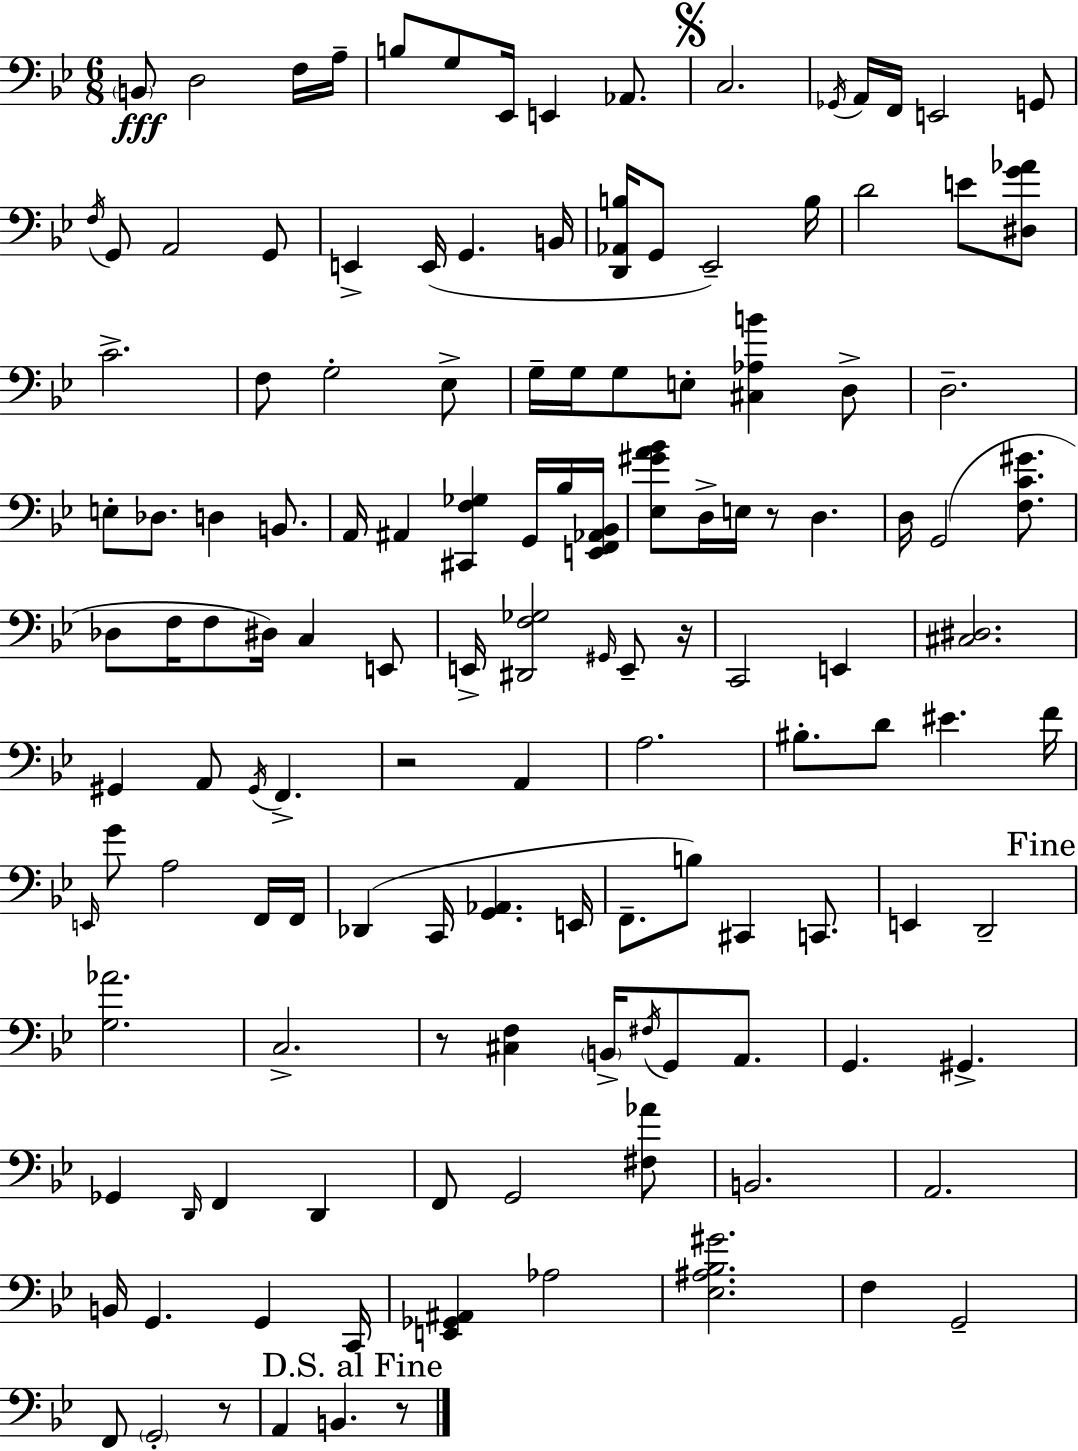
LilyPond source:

{
  \clef bass
  \numericTimeSignature
  \time 6/8
  \key g \minor
  \parenthesize b,8\fff d2 f16 a16-- | b8 g8 ees,16 e,4 aes,8. | \mark \markup { \musicglyph "scripts.segno" } c2. | \acciaccatura { ges,16 } a,16 f,16 e,2 g,8 | \break \acciaccatura { f16 } g,8 a,2 g,8 | e,4-> e,16( g,4. b,16 | <d, aes, b>16 g,8 ees,2--) b16 | d'2 e'8 <dis g' aes'>8 | \break c'2.-> | f8 g2-. ees8-> | g16-- g16 g8 e8-. <cis aes b'>4 d8-> | d2.-- | \break e8-. des8. d4 b,8. | a,16 ais,4 <cis, f ges>4 g,16 bes16 <e, f, aes, bes,>16 | <ees gis' a' bes'>8 d16-> e16 r8 d4. | d16 g,2( <f c' gis'>8. | \break des8 f16 f8 dis16) c4 e,8 | e,16-> <dis, f ges>2 \grace { gis,16 } e,8-- r16 | c,2 e,4 | <cis dis>2. | \break gis,4 a,8 \acciaccatura { gis,16 } f,4.-> | r2 a,4 | a2. | bis8.-. d'8 eis'4. f'16 | \break \grace { e,16 } g'8 a2 f,16 f,16 | des,4( c,16 <g, aes,>4. e,16 | f,8.-- b8) cis,4 c,8. | e,4 d,2-- | \break \once \override Score.RehearsalMark.break-visibility = #begin-of-line-invisible \once \override Score.RehearsalMark.self-alignment-X = #RIGHT \mark "Fine" <g aes'>2. | c2.-> | r8 <cis f>4 \parenthesize b,16-> \acciaccatura { fis16 } g,8 a,8. | g,4. gis,4.-> | \break ges,4 \grace { d,16 } f,4 d,4 | f,8 g,2 <fis aes'>8 | b,2. | a,2. | \break b,16 g,4. g,4 c,16 | <e, ges, ais,>4 aes2 | <ees ais bes gis'>2. | f4 g,2-- | \break f,8 \parenthesize g,2-. r8 | a,4 b,4. r8 | \once \override Score.RehearsalMark.break-visibility = #begin-of-line-invisible \once \override Score.RehearsalMark.self-alignment-X = #RIGHT \mark "D.S. al Fine" \bar "|."
}